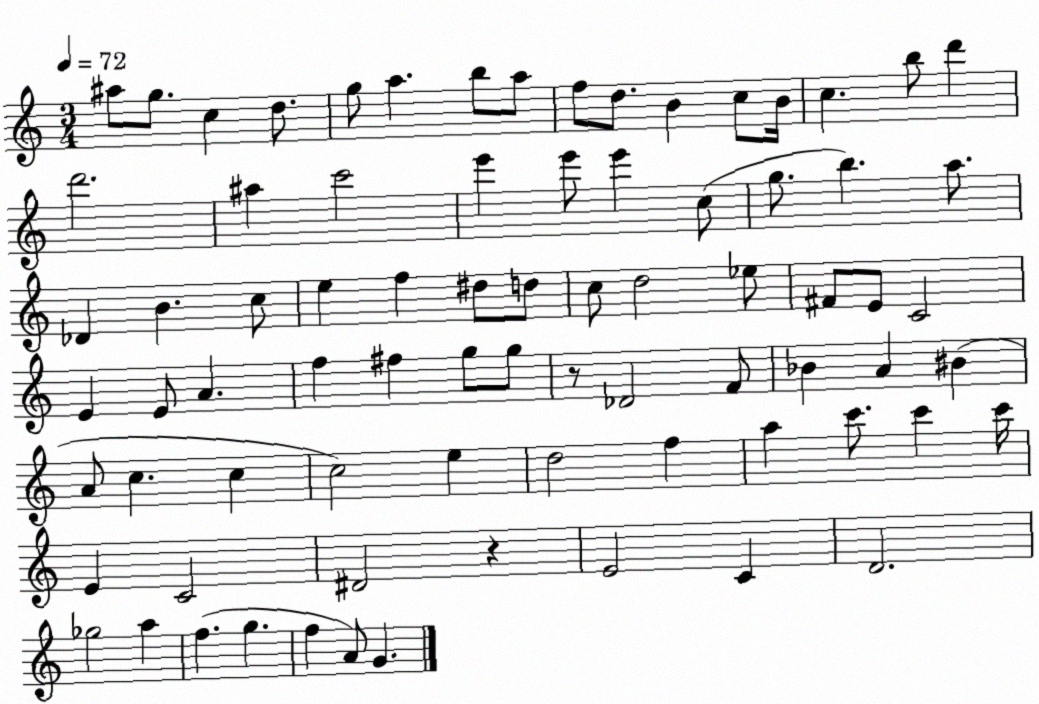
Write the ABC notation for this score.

X:1
T:
M:3/4
L:1/8
Q:1/4=72
K:C
^a g3/2 c2 d3/2 | g a3 b a | f d3/2 B2 c B/2 | c3 b d'2 |
d'6 | ^a2 c'4 | e'2 e' e'2 (c | g3/2 b3) a3/2 |
_D2 B3 c | e2 f2 ^d =d | c d4 _e | ^F E C4 |
E2 E A3 | f2 ^f2 g g | z _D4 F | _B2 A2 (^B2 |
A c3 c2 | c4) e2 | d4 f2 | a2 c'3/2 c'2 c'/2 |
E2 C4 | ^D4 z2 | E4 C2 | D6 |
_g4 a2 | (f3 g3 | f2 A) G3 |]